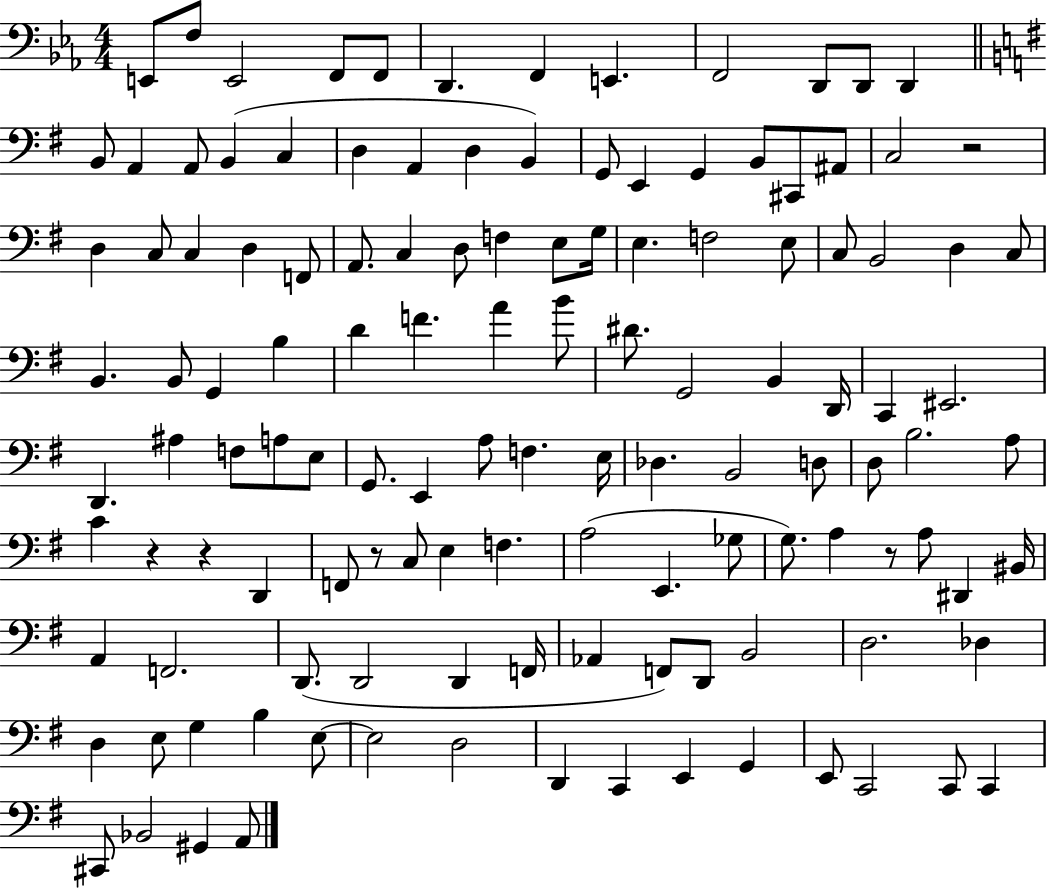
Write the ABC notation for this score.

X:1
T:
M:4/4
L:1/8
K:Eb clef=bass
=E,, F, =E,,4 F,, F,, | D,,3 F,,2 =E,,3 | F,,4 D,, D,, D,,2 ||
K:G clef=bass
B,, A,,2 A,, (B,,2 C,2 | D,2 A,,2 D,2 B,,2) | G,, E,,2 G,,2 B,, ^C,, ^A,, | C,4 z4 |
D,2 C, C,2 D,2 =F,, | A,,3/2 C,2 D, =F,2 E, G,/2 | E,3 =F,4 E, | C, B,,4 D,2 C, |
B,,3 B,, G,,2 B,2 | D2 =F3 A2 B | ^D3/2 G,,4 B,,2 =D,,/2 | C,,2 ^E,,6 |
D,,3 ^A,2 =F, =A, E, | G,,3/2 E,,2 A, =F,3 E,/2 | _D,3 B,,4 =D, | D, B,6 A, |
C2 z2 z2 D,,2 | =F,, z C, E,2 =F,3 | (A,4 E,,3 _G, | G,3/2) A,2 z A, ^D,,2 ^B,,/2 |
A,,2 =F,,6 | (D,,3/2 D,,4 D,,2 =F,,/2 | _A,,2 =F,,) D,, B,,4 | D,6 _D,2 |
D,2 E, G,2 B,2 E,- | E,4 D,4 | D,,2 C,,2 E,,2 G,,2 | E,, C,,4 C,, C,,2 |
^C,, _B,,4 ^G,,2 A,, |]